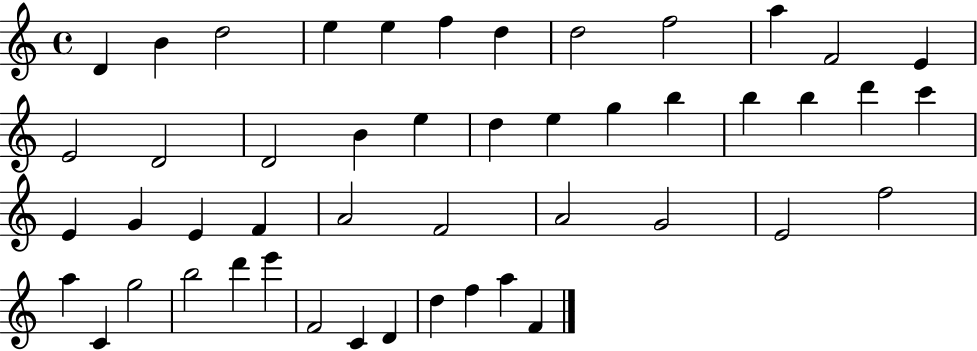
X:1
T:
M:C
L:1/8
K:C
D2 B2 d4 | e2 e2 f2 d2 | d4 f4 | a2 F4 E2 |
E4 D4 | D4 B2 e2 | d2 e2 g2 b2 | b2 b2 d'2 c'2 |
E2 G2 E2 F2 | A4 F4 | A4 G4 | E4 f4 |
a2 C2 g4 | b4 d'2 e'2 | F4 C2 D2 | d2 f2 a2 F2 |]